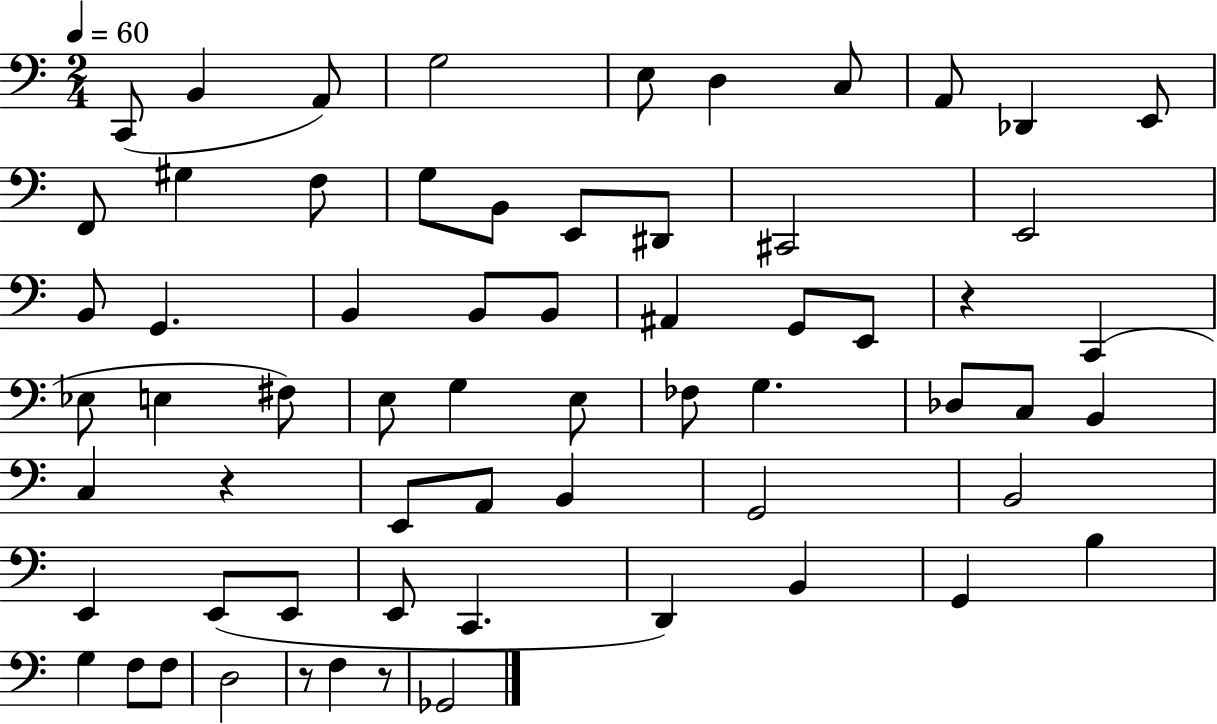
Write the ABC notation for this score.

X:1
T:
M:2/4
L:1/8
Q:1/4=60
K:C clef=bass
(C,, B,,2 A,,) | G,4 | E, D,2 C, | A,, _D,,2 E,, |
F,, ^G,2 F, | G, B,, E,, ^D,, | ^C,,4 | E,,4 |
B,, G,,3 | B,,2 B,, B,, | ^A,,2 G,, E,, | z2 (C,,2 |
_E, =E,2 ^F,) | E, G,2 E, | _F, G,3 | _D, C, B,,2 |
C,2 z2 | E,, A,, B,,2 | G,,4 | B,,4 |
E,,2 (E,, E,, | E,, C,,3 | D,,2) B,,2 | G,,2 B,2 |
G,2 F, F, | D,4 | z F,2 z | _G,,4 |]